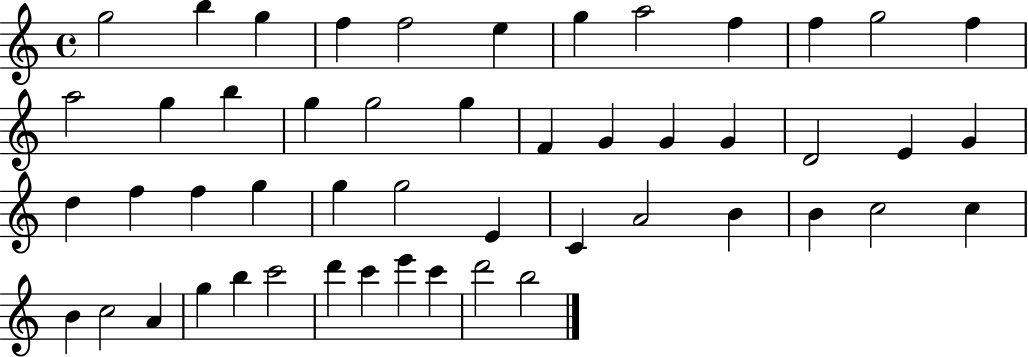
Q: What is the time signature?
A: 4/4